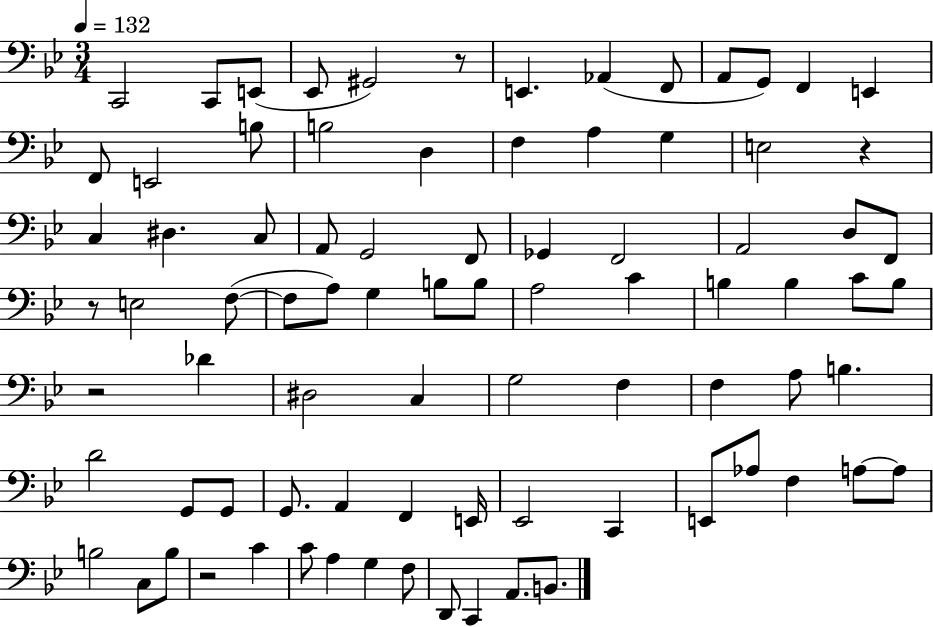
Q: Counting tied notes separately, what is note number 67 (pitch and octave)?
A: A3